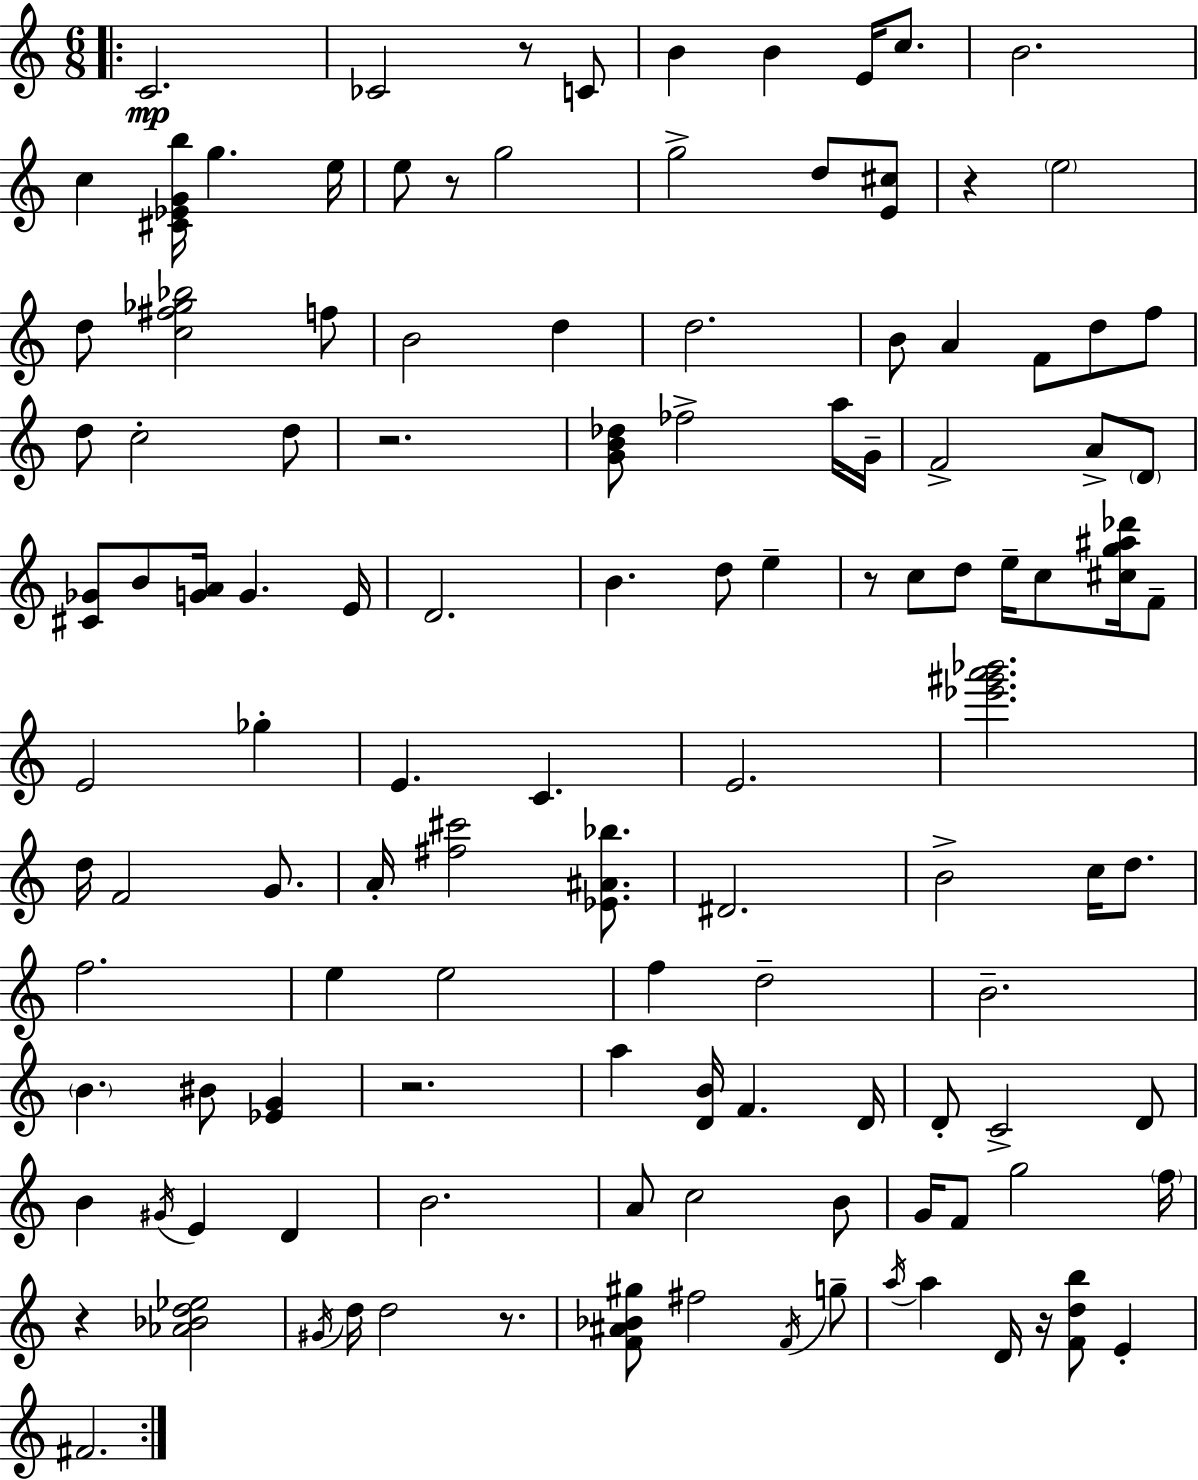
C4/h. Cb4/h R/e C4/e B4/q B4/q E4/s C5/e. B4/h. C5/q [C#4,Eb4,G4,B5]/s G5/q. E5/s E5/e R/e G5/h G5/h D5/e [E4,C#5]/e R/q E5/h D5/e [C5,F#5,Gb5,Bb5]/h F5/e B4/h D5/q D5/h. B4/e A4/q F4/e D5/e F5/e D5/e C5/h D5/e R/h. [G4,B4,Db5]/e Fb5/h A5/s G4/s F4/h A4/e D4/e [C#4,Gb4]/e B4/e [G4,A4]/s G4/q. E4/s D4/h. B4/q. D5/e E5/q R/e C5/e D5/e E5/s C5/e [C#5,G5,A#5,Db6]/s F4/e E4/h Gb5/q E4/q. C4/q. E4/h. [Eb6,G#6,A6,Bb6]/h. D5/s F4/h G4/e. A4/s [F#5,C#6]/h [Eb4,A#4,Bb5]/e. D#4/h. B4/h C5/s D5/e. F5/h. E5/q E5/h F5/q D5/h B4/h. B4/q. B#4/e [Eb4,G4]/q R/h. A5/q [D4,B4]/s F4/q. D4/s D4/e C4/h D4/e B4/q {G#4/s} E4/q D4/q B4/h. A4/e C5/h B4/e G4/s F4/e G5/h F5/s R/q [Ab4,Bb4,D5,Eb5]/h {G#4/s} D5/s D5/h R/e. [F4,A#4,Bb4,G#5]/e F#5/h {F4/s} G5/e {A5/s} A5/q D4/s R/s [F4,D5,B5]/e E4/q F#4/h.